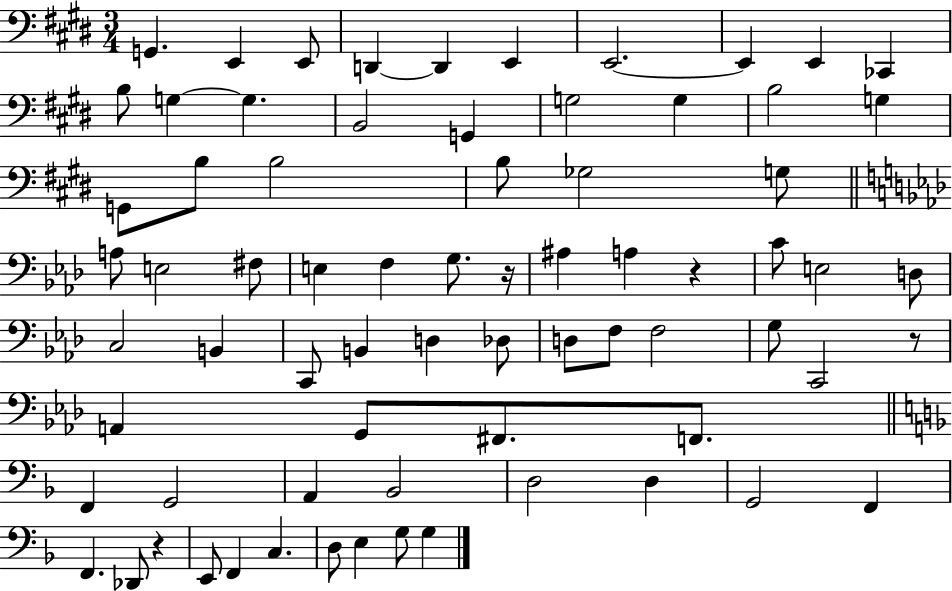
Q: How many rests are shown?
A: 4